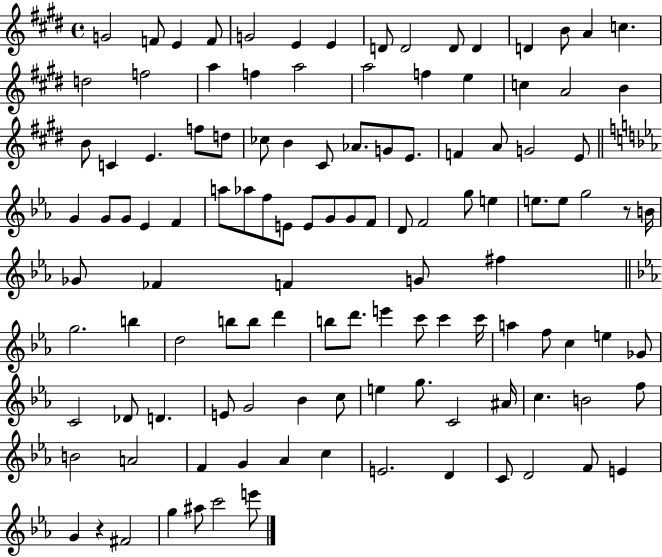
G4/h F4/e E4/q F4/e G4/h E4/q E4/q D4/e D4/h D4/e D4/q D4/q B4/e A4/q C5/q. D5/h F5/h A5/q F5/q A5/h A5/h F5/q E5/q C5/q A4/h B4/q B4/e C4/q E4/q. F5/e D5/e Cb5/e B4/q C#4/e Ab4/e. G4/e E4/e. F4/q A4/e G4/h E4/e G4/q G4/e G4/e Eb4/q F4/q A5/e Ab5/e F5/e E4/e E4/e G4/e G4/e F4/e D4/e F4/h G5/e E5/q E5/e. E5/e G5/h R/e B4/s Gb4/e Fb4/q F4/q G4/e F#5/q G5/h. B5/q D5/h B5/e B5/e D6/q B5/e D6/e. E6/q C6/e C6/q C6/s A5/q F5/e C5/q E5/q Gb4/e C4/h Db4/e D4/q. E4/e G4/h Bb4/q C5/e E5/q G5/e. C4/h A#4/s C5/q. B4/h F5/e B4/h A4/h F4/q G4/q Ab4/q C5/q E4/h. D4/q C4/e D4/h F4/e E4/q G4/q R/q F#4/h G5/q A#5/e C6/h E6/e